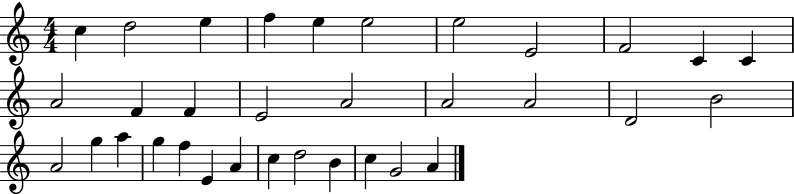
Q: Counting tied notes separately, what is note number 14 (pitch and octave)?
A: F4